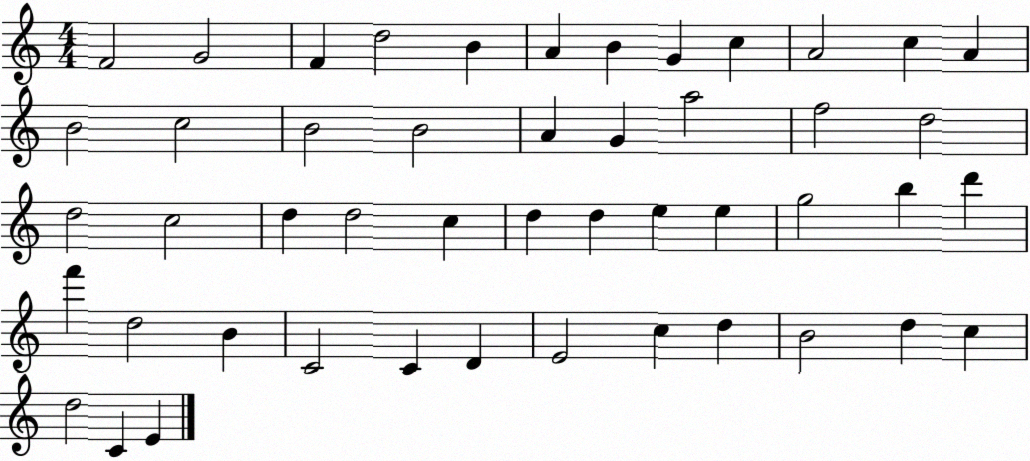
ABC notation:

X:1
T:
M:4/4
L:1/8
K:C
F4 G4 | F2 d4 B2 | A2 B2 G2 c2 | A4 c2 A2 |
B4 c4 | B4 B4 | A2 G2 a4 | f4 d4 |
d4 c4 | d2 d4 c2 | d2 d2 e2 e2 | g4 b2 d'2 |
f'2 d4 B2 | C4 C2 D2 | E4 c2 d2 | B4 d2 c2 |
d4 C2 E2 |]